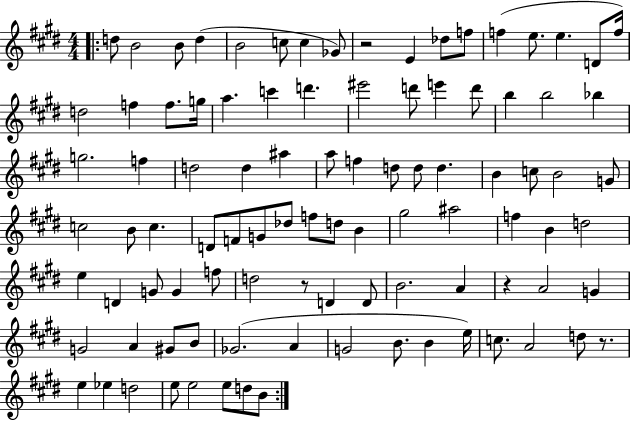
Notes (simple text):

D5/e B4/h B4/e D5/q B4/h C5/e C5/q Gb4/e R/h E4/q Db5/e F5/e F5/q E5/e. E5/q. D4/e F5/s D5/h F5/q F5/e. G5/s A5/q. C6/q D6/q. E#6/h D6/e E6/q D6/e B5/q B5/h Bb5/q G5/h. F5/q D5/h D5/q A#5/q A5/e F5/q D5/e D5/e D5/q. B4/q C5/e B4/h G4/e C5/h B4/e C5/q. D4/e F4/e G4/e Db5/e F5/e D5/e B4/q G#5/h A#5/h F5/q B4/q D5/h E5/q D4/q G4/e G4/q F5/e D5/h R/e D4/q D4/e B4/h. A4/q R/q A4/h G4/q G4/h A4/q G#4/e B4/e Gb4/h. A4/q G4/h B4/e. B4/q E5/s C5/e. A4/h D5/e R/e. E5/q Eb5/q D5/h E5/e E5/h E5/e D5/e B4/e